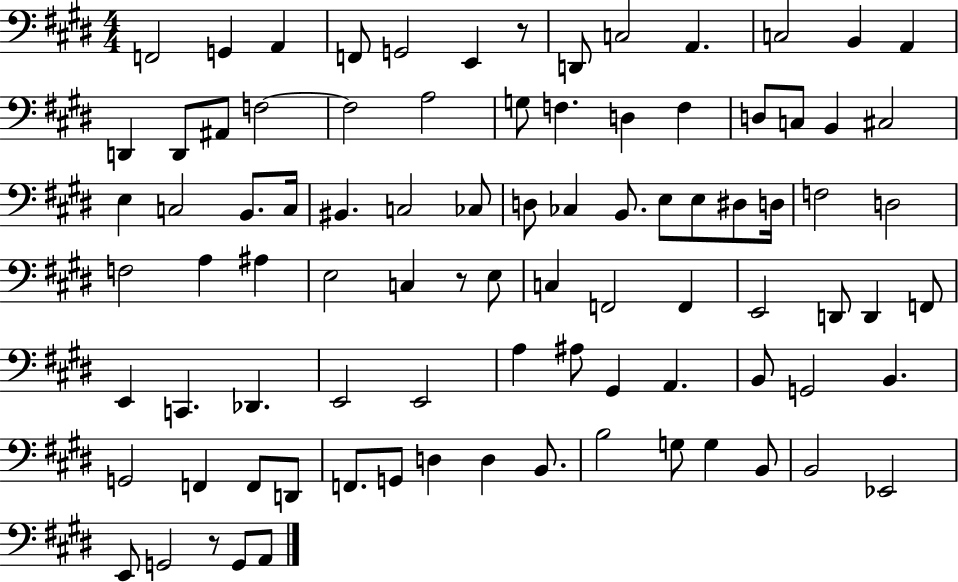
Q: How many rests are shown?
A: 3